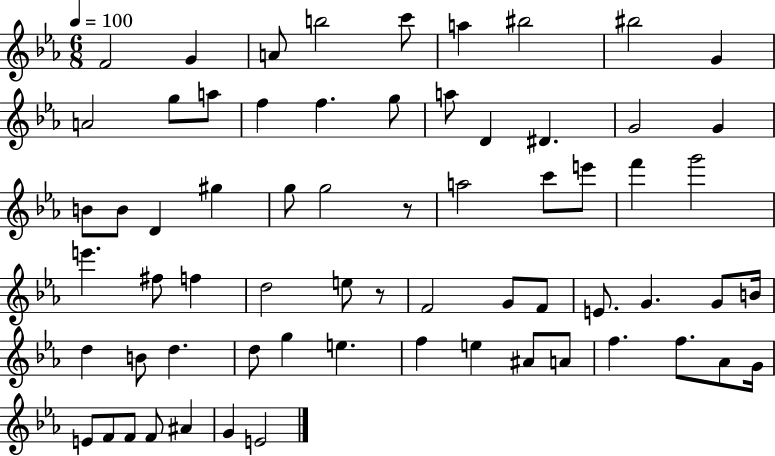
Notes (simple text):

F4/h G4/q A4/e B5/h C6/e A5/q B#5/h B#5/h G4/q A4/h G5/e A5/e F5/q F5/q. G5/e A5/e D4/q D#4/q. G4/h G4/q B4/e B4/e D4/q G#5/q G5/e G5/h R/e A5/h C6/e E6/e F6/q G6/h E6/q. F#5/e F5/q D5/h E5/e R/e F4/h G4/e F4/e E4/e. G4/q. G4/e B4/s D5/q B4/e D5/q. D5/e G5/q E5/q. F5/q E5/q A#4/e A4/e F5/q. F5/e. Ab4/e G4/s E4/e F4/e F4/e F4/e A#4/q G4/q E4/h